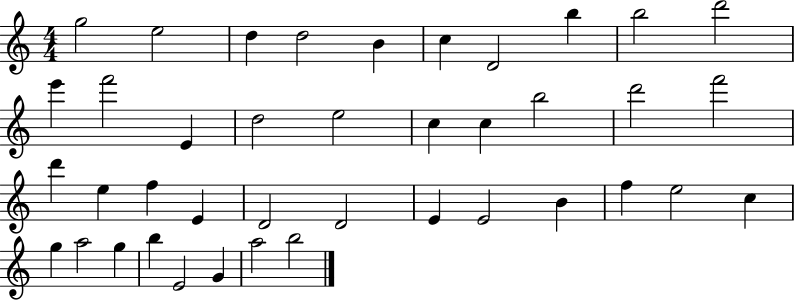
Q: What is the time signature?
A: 4/4